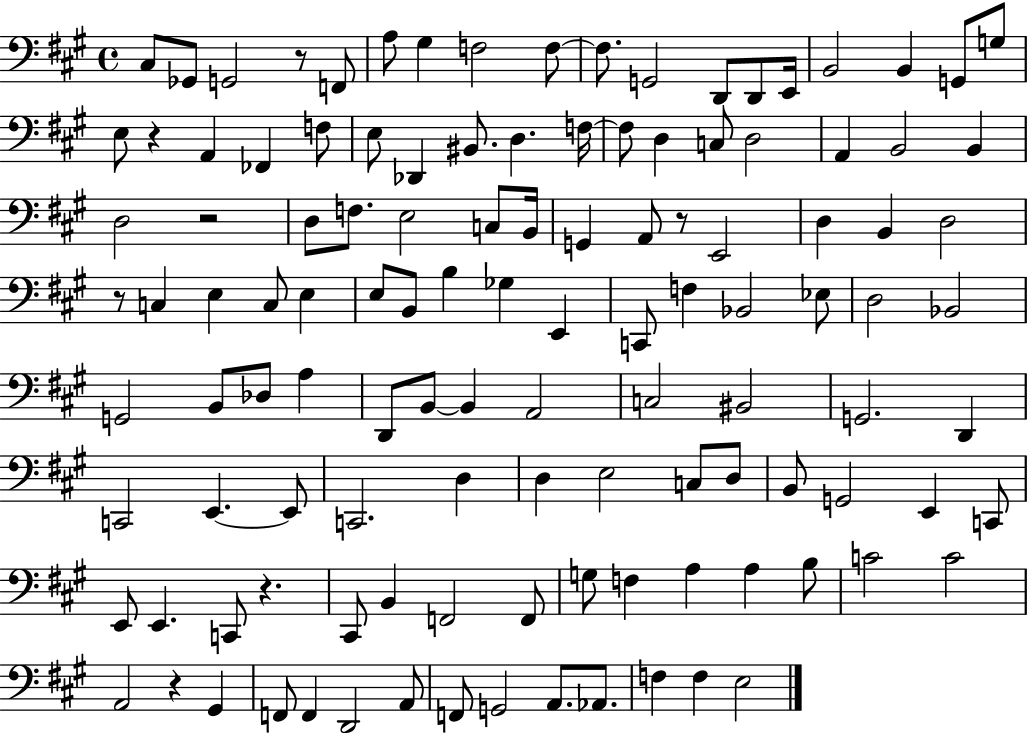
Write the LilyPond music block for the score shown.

{
  \clef bass
  \time 4/4
  \defaultTimeSignature
  \key a \major
  cis8 ges,8 g,2 r8 f,8 | a8 gis4 f2 f8~ | f8. g,2 d,8 d,8 e,16 | b,2 b,4 g,8 g8 | \break e8 r4 a,4 fes,4 f8 | e8 des,4 bis,8. d4. f16~ | f8 d4 c8 d2 | a,4 b,2 b,4 | \break d2 r2 | d8 f8. e2 c8 b,16 | g,4 a,8 r8 e,2 | d4 b,4 d2 | \break r8 c4 e4 c8 e4 | e8 b,8 b4 ges4 e,4 | c,8 f4 bes,2 ees8 | d2 bes,2 | \break g,2 b,8 des8 a4 | d,8 b,8~ b,4 a,2 | c2 bis,2 | g,2. d,4 | \break c,2 e,4.~ e,8 | c,2. d4 | d4 e2 c8 d8 | b,8 g,2 e,4 c,8 | \break e,8 e,4. c,8 r4. | cis,8 b,4 f,2 f,8 | g8 f4 a4 a4 b8 | c'2 c'2 | \break a,2 r4 gis,4 | f,8 f,4 d,2 a,8 | f,8 g,2 a,8. aes,8. | f4 f4 e2 | \break \bar "|."
}